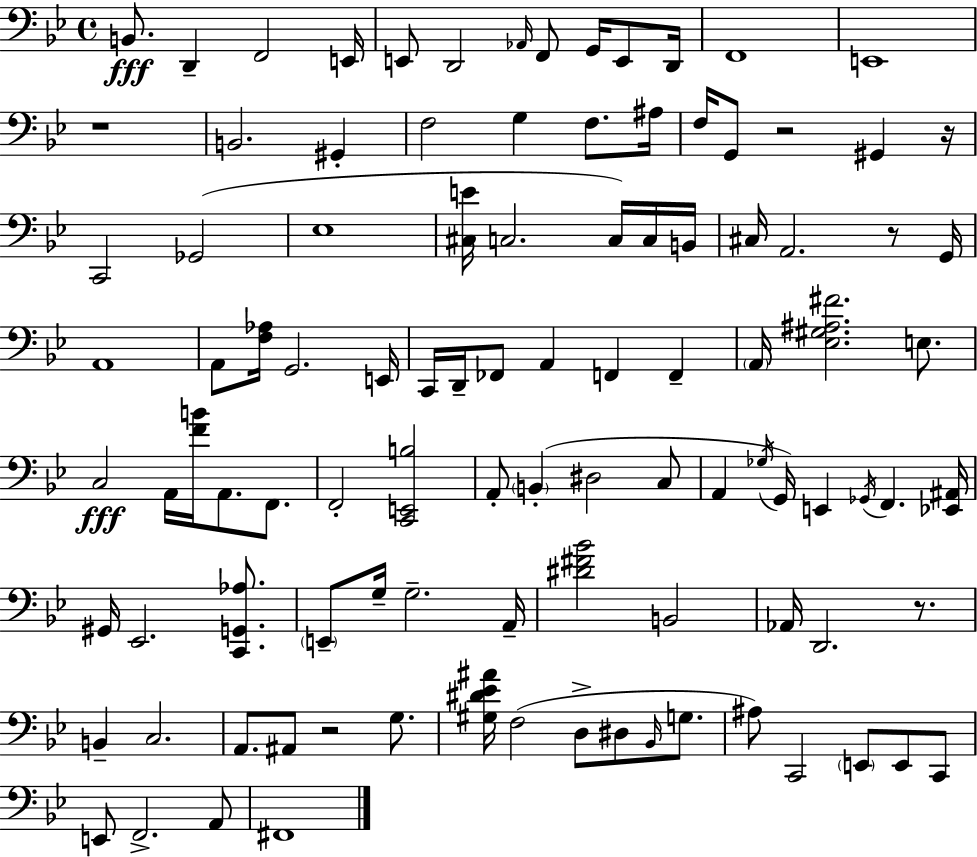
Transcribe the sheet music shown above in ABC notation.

X:1
T:
M:C
L:1/8
K:Bb clef=bass
!fff!=B,,3/2 !tenuto!D,,2 F,,4 =E,,/2 | =E,, D,,4 {_A,,/2} F,, G,,/2 =E,, D,,/2 | F,,8 | =E,,8 |
z8 | =B,,6 .^G,,2 | F,4 G,2 F,3/2 ^A,/2 | F,/2 G,, z4 ^G,,2 z/2 |
C,,4 (_G,,4 | E,8 | [^C,=E]/2 =C,6 =C,/2) =C,/2 =B,,/2 | ^C,/2 A,,6 z G,,/2 |
A,,8 | A,, [F,_A,]/2 G,,6 =E,,/2 | C,,/2 !tenuto!D,,/2 _F,, A,,2 =F,,2 !tenuto!=F,,2 | A,,/2 [E,^G,^A,^F]6 =E,3/2 |
!fff!C,4 A,,/2 [F=B]/2 A,,3/2 F,,3/2 | .F,,4 [C,,=E,,=B,]4 | .A,, (.=B,,2 ^D,4 C, | A,,2 {/_G,/2} =G,,/2) =E,,2 {/_G,,/2} F,,3 [_E,,^A,,]/2 |
^G,,/2 E,,6 [C,,=G,,_A,]3/2 | !tenuto!=E,, !tenuto!G,/2 !tenuto!G,6 !tenuto!A,,/2 | [^D^FB]4 =B,,4 | _A,,/2 D,,6 z3/2 |
!tenuto!=B,,2 C,6 | A,,3/2 ^A,, z4 G,3/2 | [^G,^DE^A]/2 (F,4 !accent!=D, ^D, {B,,/2} =G,3/2 | ^A,) C,,4 =E,, =E,, C,, |
=E,, !accent!F,,6 A,, | ^F,,8 |]